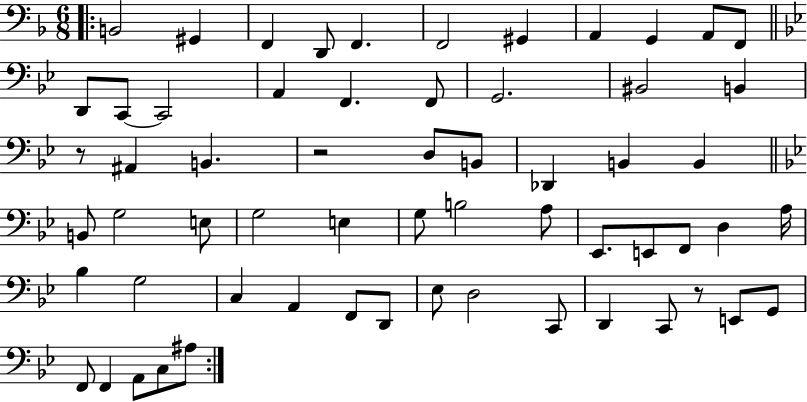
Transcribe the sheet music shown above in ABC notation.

X:1
T:
M:6/8
L:1/8
K:F clef=bass
|: =B,,4 ^G,,2 | F,,2 D,, F,,3 | F,,4 ^G,,2 | A,,2 G,,2 A,, F,, ||
K:Bb clef=bass
D,, C,,- C,,4 | A,,2 F,,3 F,, | G,,6 | ^B,,4 =B,,2 |
z ^A,,2 =B,,3 | z4 D, =B,, | _D,,2 =B,,2 =B,,2 ||
K:Gm clef=bass
=B,, G,4 =E, | G,4 =E,2 | G, =B,4 A, | E,,3/2 =E,, F,, D,2 A,/2 |
B,2 G,4 | C,2 A,,2 F,, D,, | E, D,4 C,, | D,,2 C,, z =E,, G,, |
F,, F,,2 A,, C, ^A, :|